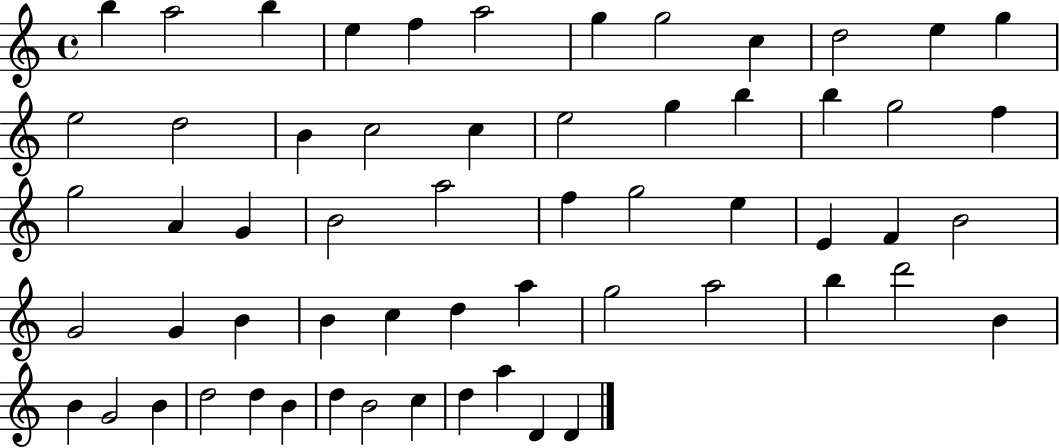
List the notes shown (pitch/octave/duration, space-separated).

B5/q A5/h B5/q E5/q F5/q A5/h G5/q G5/h C5/q D5/h E5/q G5/q E5/h D5/h B4/q C5/h C5/q E5/h G5/q B5/q B5/q G5/h F5/q G5/h A4/q G4/q B4/h A5/h F5/q G5/h E5/q E4/q F4/q B4/h G4/h G4/q B4/q B4/q C5/q D5/q A5/q G5/h A5/h B5/q D6/h B4/q B4/q G4/h B4/q D5/h D5/q B4/q D5/q B4/h C5/q D5/q A5/q D4/q D4/q